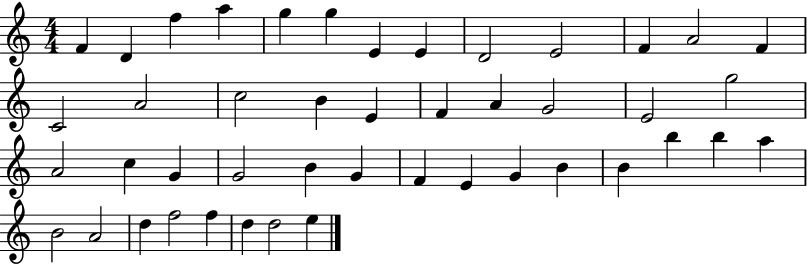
F4/q D4/q F5/q A5/q G5/q G5/q E4/q E4/q D4/h E4/h F4/q A4/h F4/q C4/h A4/h C5/h B4/q E4/q F4/q A4/q G4/h E4/h G5/h A4/h C5/q G4/q G4/h B4/q G4/q F4/q E4/q G4/q B4/q B4/q B5/q B5/q A5/q B4/h A4/h D5/q F5/h F5/q D5/q D5/h E5/q